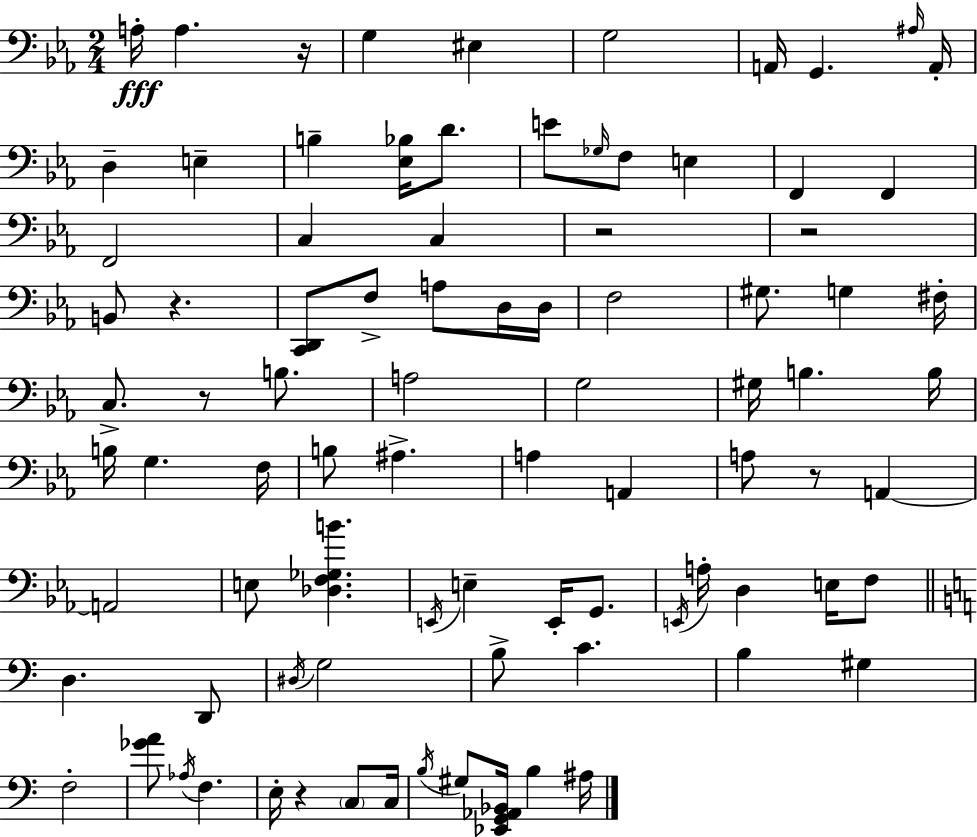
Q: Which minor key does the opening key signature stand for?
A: C minor